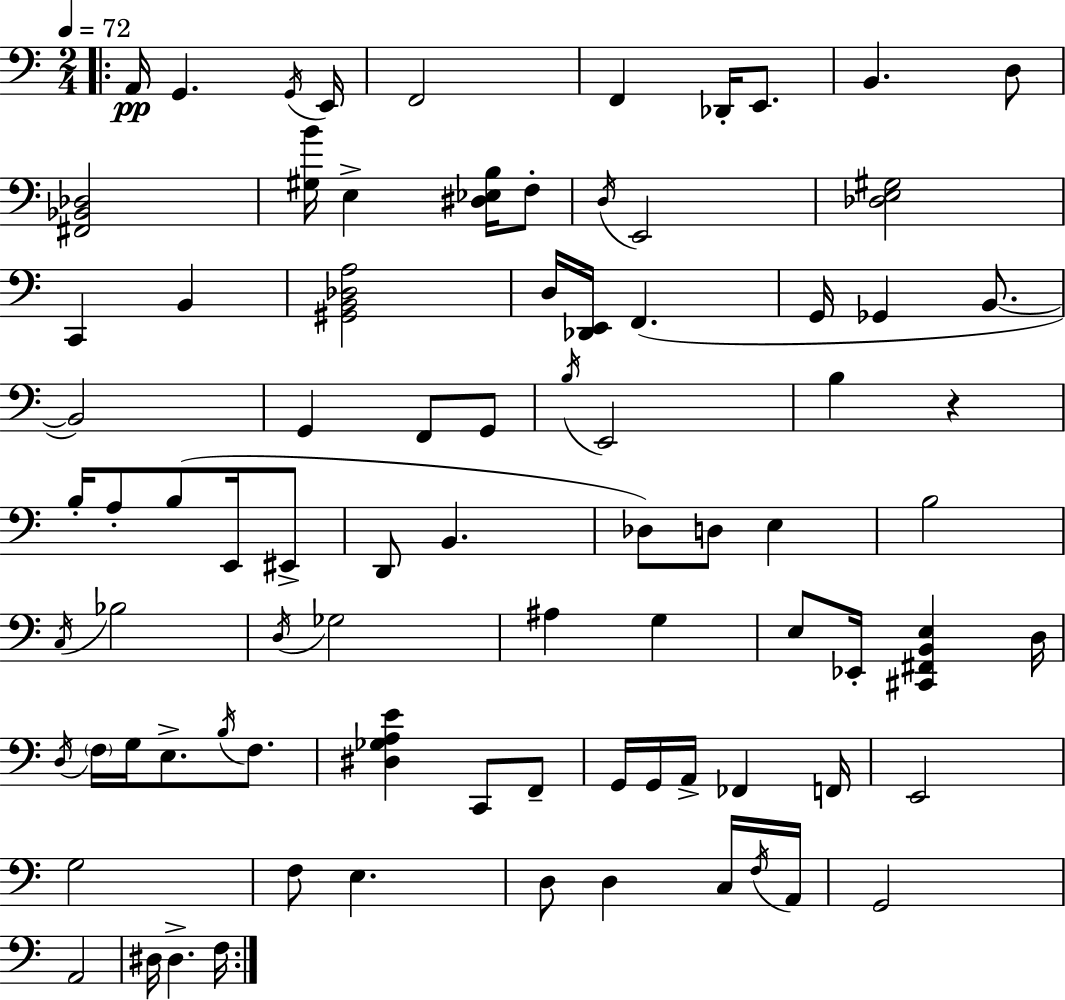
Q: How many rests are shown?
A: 1